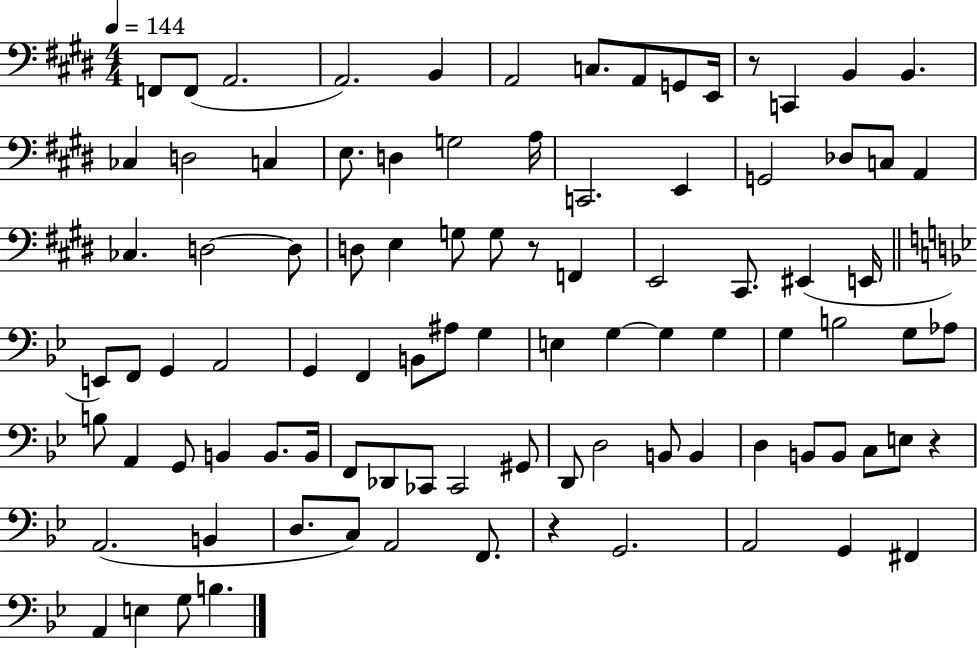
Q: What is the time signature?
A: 4/4